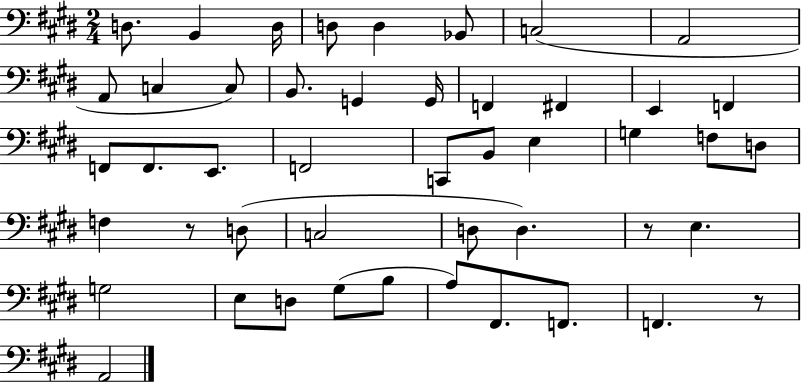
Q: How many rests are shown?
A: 3